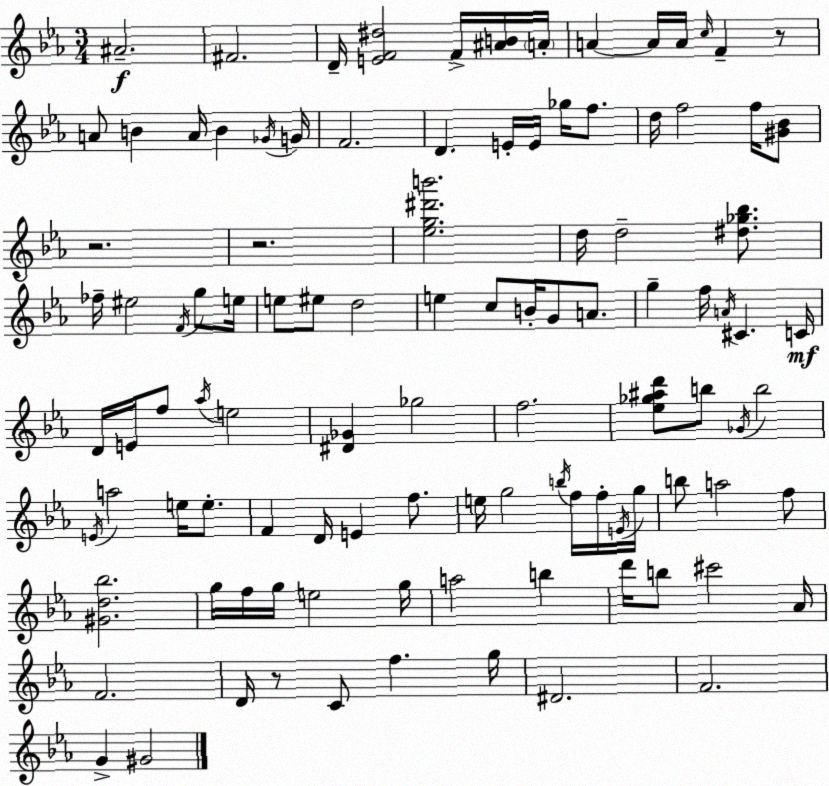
X:1
T:
M:3/4
L:1/8
K:Cm
!f!!tenuto!^A6 | ^F6 | !tenuto!D/2 [=EF^d]4 !accent!F/2 [^A=B]/2 .=A/2 | =A2- =A/2 =A/2 {c/2} !tenuto!F2 z |
=A =B2 =A/2 =B2 {/_G/2} =G/2 | F6 | D3 .=E/2 =E/2 _g/2 f3/2 | d/2 f4 f/2 [^GB] |
z6 | z6 | [eg^d'=b']6 | d/2 !tenuto!d4 [^d_gb]3/2 |
!tenuto!_f/2 ^e4 {/=F/2} g =e/2 | =e ^e d4 | =e2 c .=B/2 G =A3/2 | !tenuto!g2 f/2 {/=A/2} ^C3 !mf!=C/2 |
D/2 =E/2 f {/a/2} =e4 | [^D_G]2 _g4 | f6 | [e_g^ad'] =b {/_G/2} =b4 |
{/=E/2} =a4 =e/2 .=e3/2 | F2 D/2 =E2 f3/2 | =e/2 g4 {/=b/2} f/2 .f/2 {/=E/2} g/2 | =b =a4 f |
[^Gdb]6 | g/2 f/2 g/2 =e4 g/2 | =a4 =b2 | d'/2 =b ^c'4 A/2 |
F6 | D/2 z C f3 g/2 | ^D6 | F6 |
!accent!G2 ^G4 |]